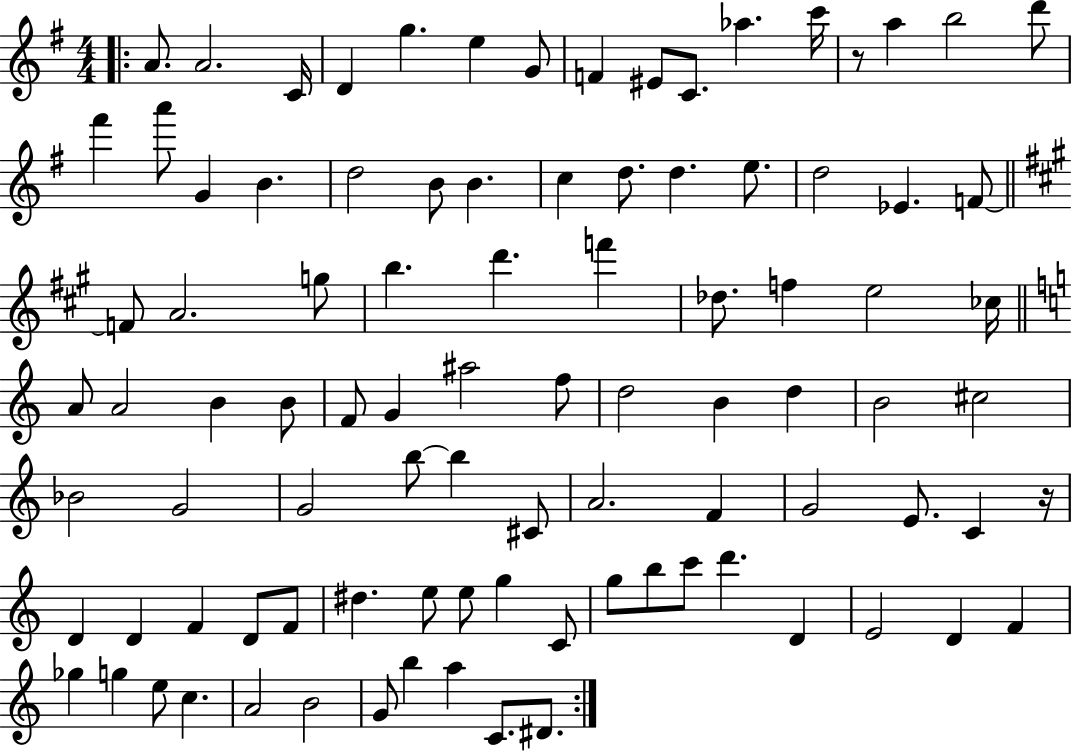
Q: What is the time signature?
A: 4/4